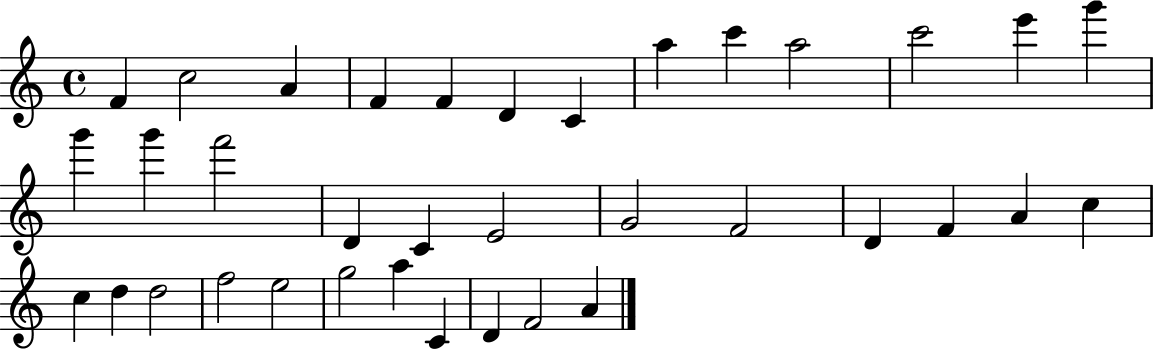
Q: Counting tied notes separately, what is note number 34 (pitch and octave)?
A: D4